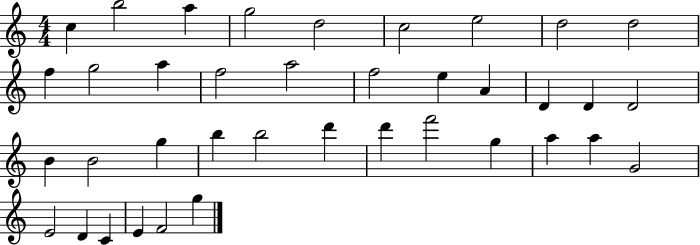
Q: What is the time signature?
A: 4/4